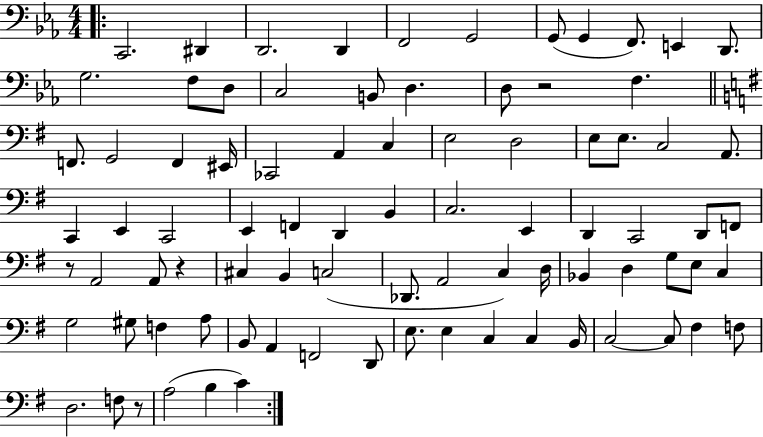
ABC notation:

X:1
T:
M:4/4
L:1/8
K:Eb clef=bass
|: C,,6 ^D,,2 | D,,6 D,,2 | F,,4 G,,4 | (G,, G,,2 F,,3/2) =E,,2 D,,3/2 |
G,6 F, D, | C,4 =B,, D,3 | D, z4 F,3 ||
K:Em clef=bass
=F,,3/2 G,,4 =F,,2 ^E,,/2 | _C,,4 A,,2 =C,2 | E,4 D,4 | E, E,3/2 C,4 A,,3/2 |
C,,2 E,,2 C,,4 | E,,2 =F,,2 D,,2 B,,2 | C,6 E,,2 | D,,2 C,,4 D,, =F,, |
z A,,4 A,, z2 | ^C,2 B,,2 (=C,4 | _D,,3/2 A,,4 C,2) =D,/2 | _B,,2 D,2 G, E, C,2 |
G,4 ^G, =F,2 A, | B,, A,,2 =F,,4 D,, | E,3/2 E,2 C,2 C,2 B,,/2 | C,4- C, F,2 =F, |
D,6 =F, z | (A,4 B,2 C2) :|